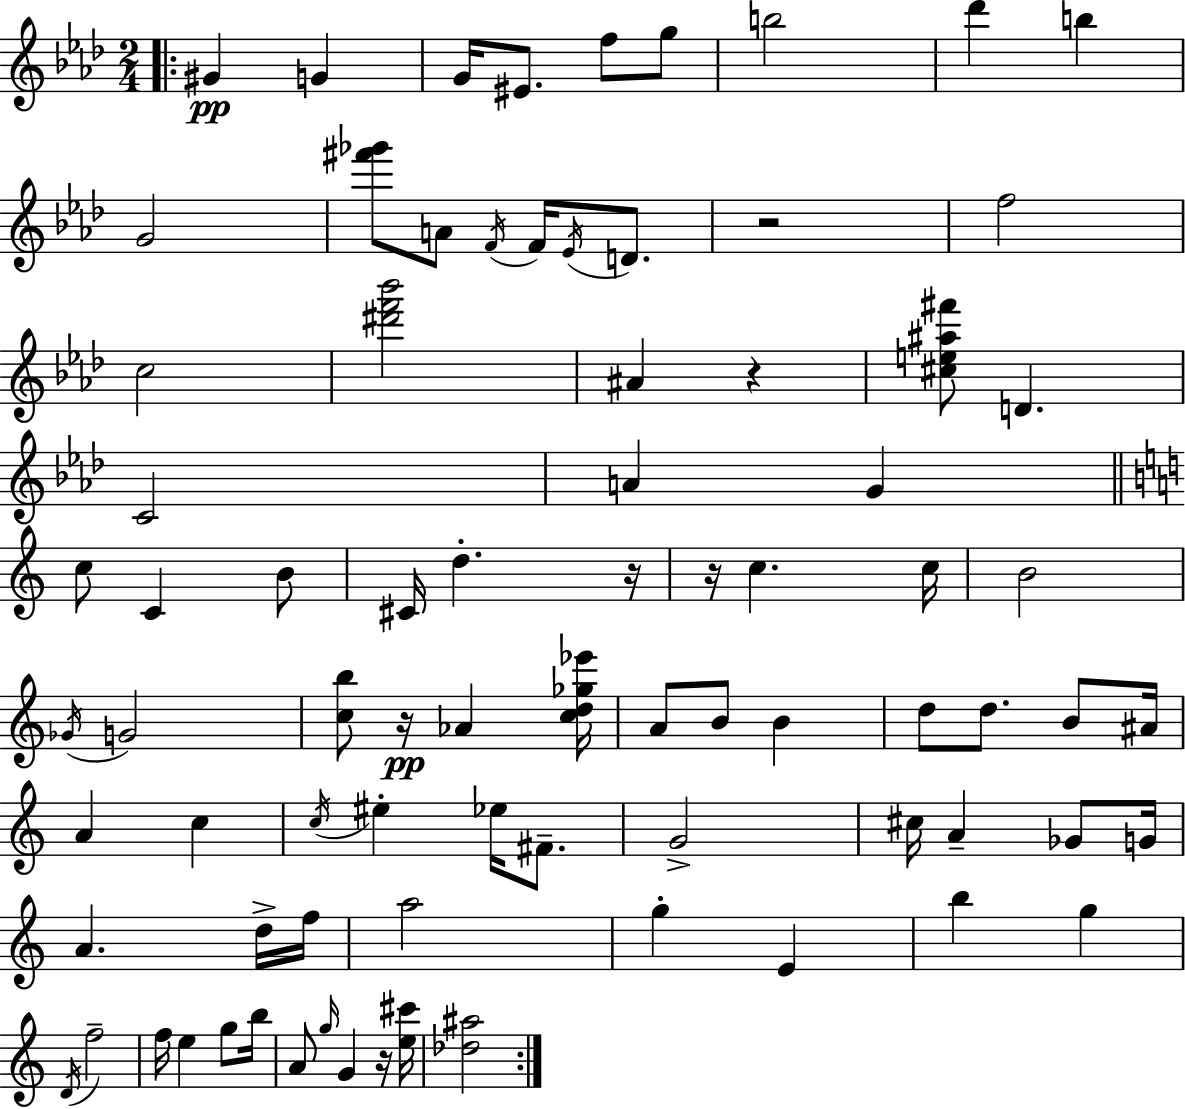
X:1
T:
M:2/4
L:1/8
K:Ab
|: !pp!^G2 =G2 | G/2 ^E3/2 f g | =b4 | d'2 =b2 |
G4 | [^f'_g'] =A {/=F/2} =F/2 {/E/2} =D3/2 | z4 | f4 |
c4 | [^d'f'b']4 | ^A2 z2 | [^c=e^a^f'] =D3 |
C4 | =A2 G2 ||
K:C
c C2 B | ^C/2 .d3 z/2 | z/2 c3 c/2 | B4 |
{/_G/2} =G4 | [cb] !pp!z/2 _A2 [cd_g_e']/2 | A B B2 | d d3/2 B ^A/2 |
A2 c2 | {/c/2} .^e2 _e/2 !tenuto!^F3/2 | !accent!G4 | ^c/2 !tenuto!A2 _G =G/2 |
A3 !accent!d/2 f/2 | a4 | .g2 E2 | b2 g2 |
{/D/2} !tenuto!f4 | f/2 e2 g b/2 | A {g/2} G2 z/2 [e^c']/2 | [_d^a]4 :|